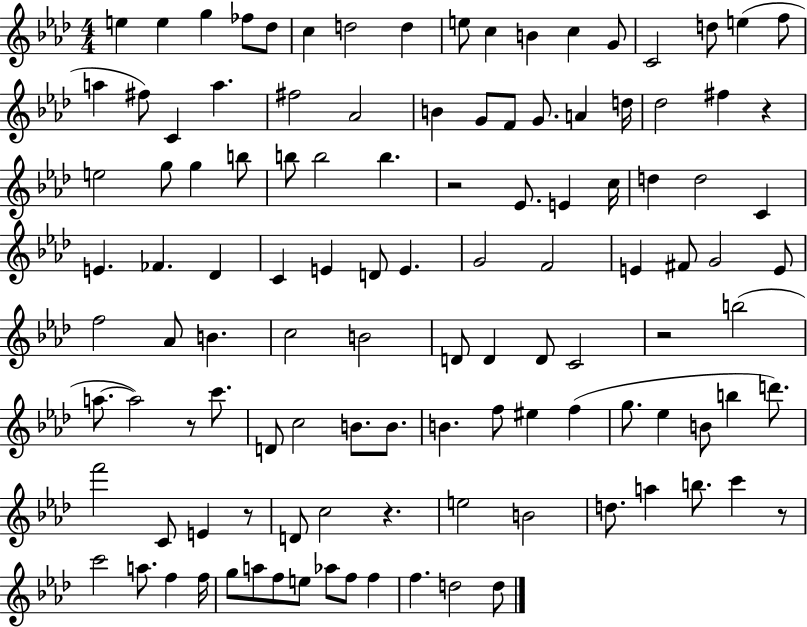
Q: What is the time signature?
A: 4/4